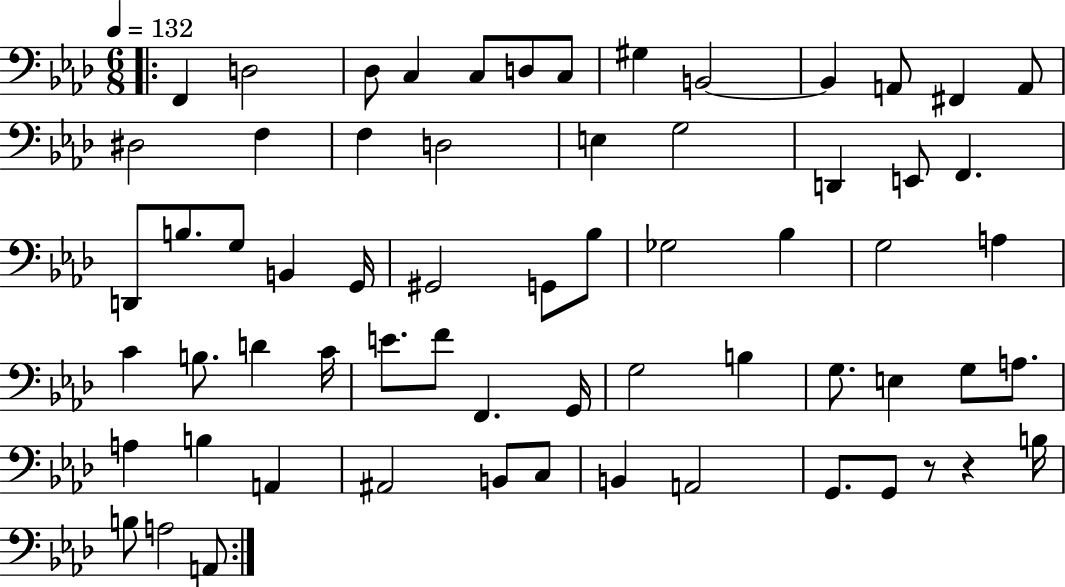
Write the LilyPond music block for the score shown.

{
  \clef bass
  \numericTimeSignature
  \time 6/8
  \key aes \major
  \tempo 4 = 132
  \repeat volta 2 { \bar ".|:" f,4 d2 | des8 c4 c8 d8 c8 | gis4 b,2~ | b,4 a,8 fis,4 a,8 | \break dis2 f4 | f4 d2 | e4 g2 | d,4 e,8 f,4. | \break d,8 b8. g8 b,4 g,16 | gis,2 g,8 bes8 | ges2 bes4 | g2 a4 | \break c'4 b8. d'4 c'16 | e'8. f'8 f,4. g,16 | g2 b4 | g8. e4 g8 a8. | \break a4 b4 a,4 | ais,2 b,8 c8 | b,4 a,2 | g,8. g,8 r8 r4 b16 | \break b8 a2 a,8 | }
}